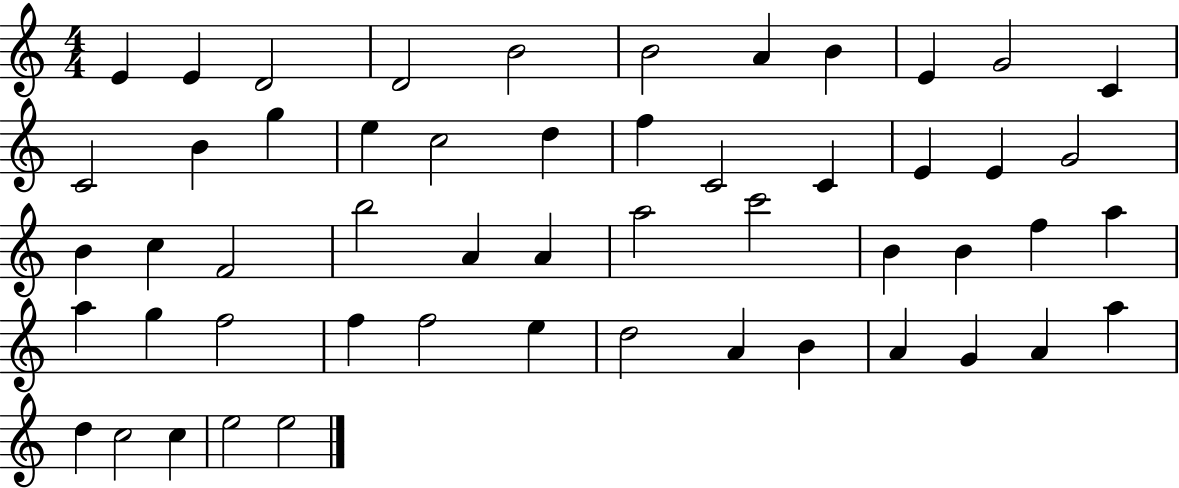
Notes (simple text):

E4/q E4/q D4/h D4/h B4/h B4/h A4/q B4/q E4/q G4/h C4/q C4/h B4/q G5/q E5/q C5/h D5/q F5/q C4/h C4/q E4/q E4/q G4/h B4/q C5/q F4/h B5/h A4/q A4/q A5/h C6/h B4/q B4/q F5/q A5/q A5/q G5/q F5/h F5/q F5/h E5/q D5/h A4/q B4/q A4/q G4/q A4/q A5/q D5/q C5/h C5/q E5/h E5/h